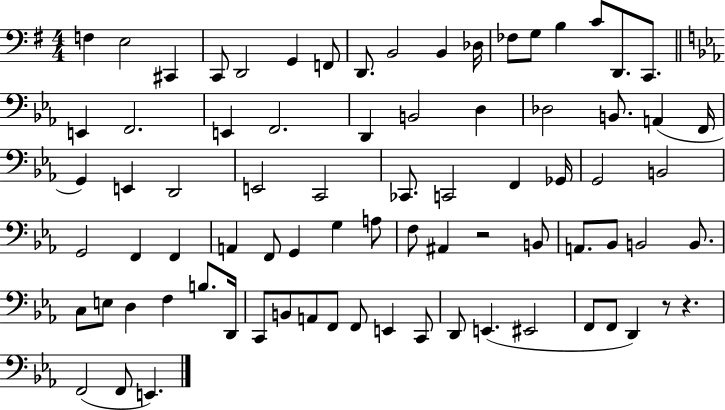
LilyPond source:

{
  \clef bass
  \numericTimeSignature
  \time 4/4
  \key g \major
  f4 e2 cis,4 | c,8 d,2 g,4 f,8 | d,8. b,2 b,4 des16 | fes8 g8 b4 c'8 d,8. c,8. | \break \bar "||" \break \key c \minor e,4 f,2. | e,4 f,2. | d,4 b,2 d4 | des2 b,8. a,4( f,16 | \break g,4) e,4 d,2 | e,2 c,2 | ces,8. c,2 f,4 ges,16 | g,2 b,2 | \break g,2 f,4 f,4 | a,4 f,8 g,4 g4 a8 | f8 ais,4 r2 b,8 | a,8. bes,8 b,2 b,8. | \break c8 e8 d4 f4 b8. d,16 | c,8 b,8 a,8 f,8 f,8 e,4 c,8 | d,8 e,4.( eis,2 | f,8 f,8 d,4) r8 r4. | \break f,2( f,8 e,4.) | \bar "|."
}